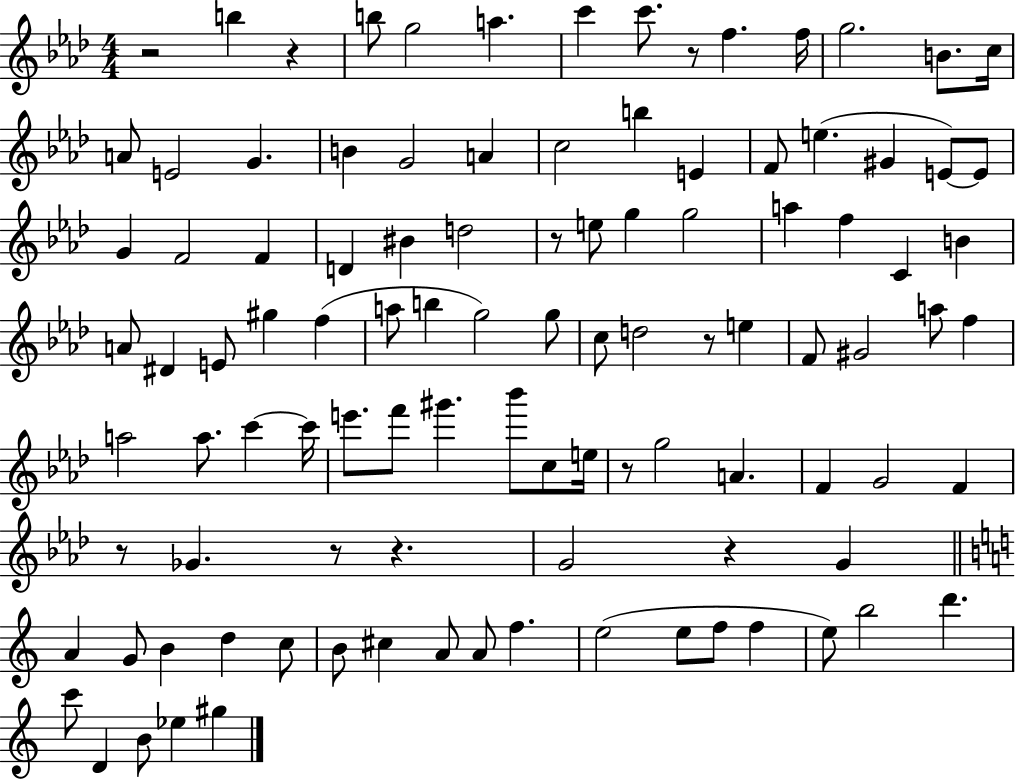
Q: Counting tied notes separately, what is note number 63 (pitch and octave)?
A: C5